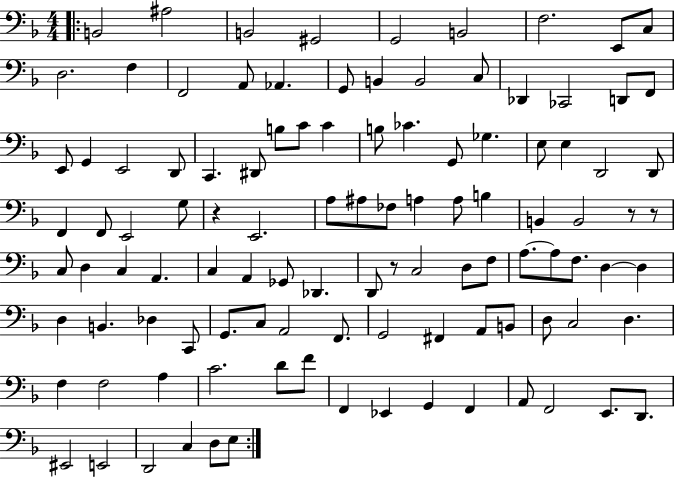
B2/h A#3/h B2/h G#2/h G2/h B2/h F3/h. E2/e C3/e D3/h. F3/q F2/h A2/e Ab2/q. G2/e B2/q B2/h C3/e Db2/q Cb2/h D2/e F2/e E2/e G2/q E2/h D2/e C2/q. D#2/e B3/e C4/e C4/q B3/e Cb4/q. G2/e Gb3/q. E3/e E3/q D2/h D2/e F2/q F2/e E2/h G3/e R/q E2/h. A3/e A#3/e Fb3/e A3/q A3/e B3/q B2/q B2/h R/e R/e C3/e D3/q C3/q A2/q. C3/q A2/q Gb2/e Db2/q. D2/e R/e C3/h D3/e F3/e A3/e. A3/e F3/e. D3/q D3/q D3/q B2/q. Db3/q C2/e G2/e. C3/e A2/h F2/e. G2/h F#2/q A2/e B2/e D3/e C3/h D3/q. F3/q F3/h A3/q C4/h. D4/e F4/e F2/q Eb2/q G2/q F2/q A2/e F2/h E2/e. D2/e. E#2/h E2/h D2/h C3/q D3/e E3/e